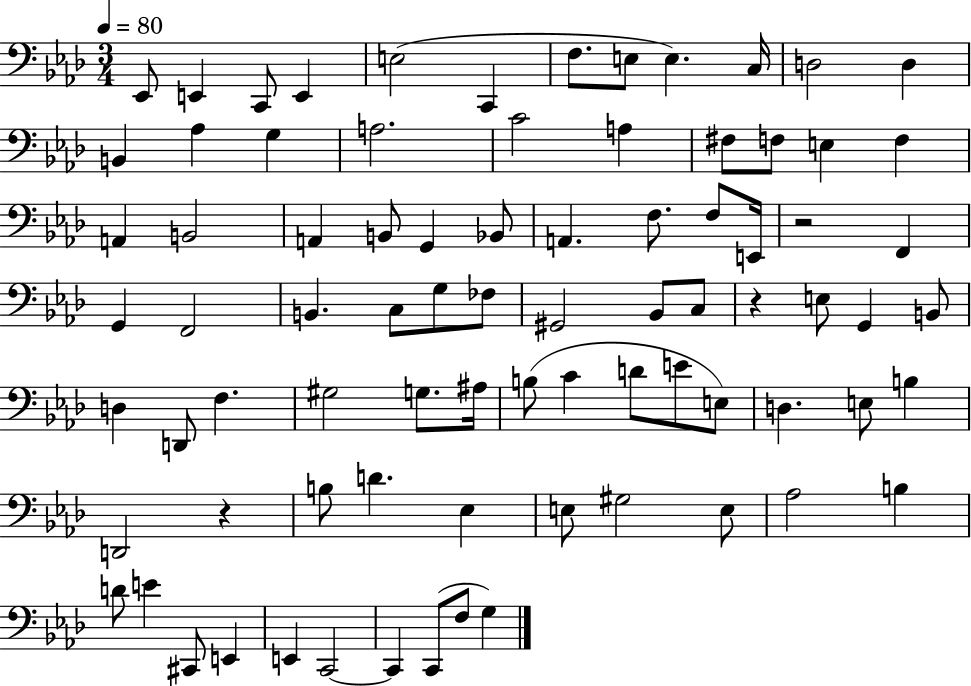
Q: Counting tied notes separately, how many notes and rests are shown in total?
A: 81